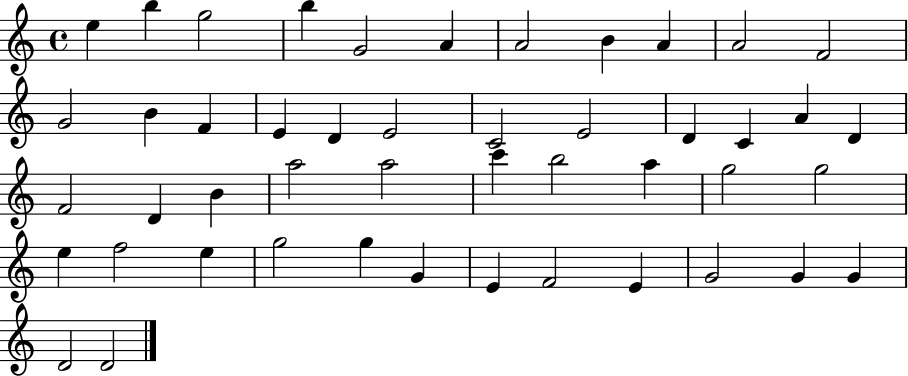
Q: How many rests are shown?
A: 0